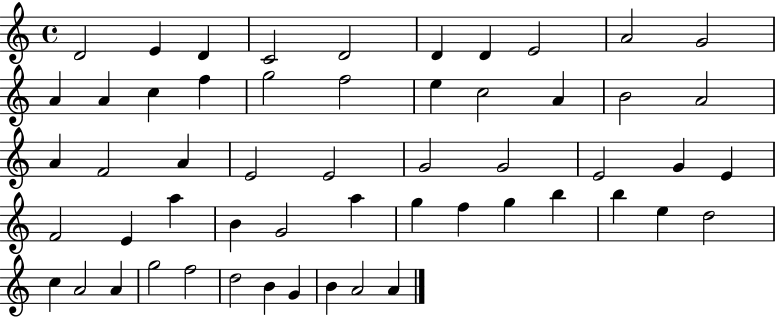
X:1
T:
M:C
L:1/8
K:C
D4 E2 D2 | C4 D4 | D2 D2 E4 | A4 G4 |
A2 A2 c2 f2 | g4 f4 | e2 c4 A2 | B4 A4 |
A2 F4 A2 | E4 E4 | G4 G4 | E4 G2 E2 |
F4 E2 a2 | B2 G4 a2 | g2 f2 g2 b2 | b2 e2 d4 |
c2 A4 A2 | g4 f4 | d4 B2 G2 | B2 A4 A2 |]